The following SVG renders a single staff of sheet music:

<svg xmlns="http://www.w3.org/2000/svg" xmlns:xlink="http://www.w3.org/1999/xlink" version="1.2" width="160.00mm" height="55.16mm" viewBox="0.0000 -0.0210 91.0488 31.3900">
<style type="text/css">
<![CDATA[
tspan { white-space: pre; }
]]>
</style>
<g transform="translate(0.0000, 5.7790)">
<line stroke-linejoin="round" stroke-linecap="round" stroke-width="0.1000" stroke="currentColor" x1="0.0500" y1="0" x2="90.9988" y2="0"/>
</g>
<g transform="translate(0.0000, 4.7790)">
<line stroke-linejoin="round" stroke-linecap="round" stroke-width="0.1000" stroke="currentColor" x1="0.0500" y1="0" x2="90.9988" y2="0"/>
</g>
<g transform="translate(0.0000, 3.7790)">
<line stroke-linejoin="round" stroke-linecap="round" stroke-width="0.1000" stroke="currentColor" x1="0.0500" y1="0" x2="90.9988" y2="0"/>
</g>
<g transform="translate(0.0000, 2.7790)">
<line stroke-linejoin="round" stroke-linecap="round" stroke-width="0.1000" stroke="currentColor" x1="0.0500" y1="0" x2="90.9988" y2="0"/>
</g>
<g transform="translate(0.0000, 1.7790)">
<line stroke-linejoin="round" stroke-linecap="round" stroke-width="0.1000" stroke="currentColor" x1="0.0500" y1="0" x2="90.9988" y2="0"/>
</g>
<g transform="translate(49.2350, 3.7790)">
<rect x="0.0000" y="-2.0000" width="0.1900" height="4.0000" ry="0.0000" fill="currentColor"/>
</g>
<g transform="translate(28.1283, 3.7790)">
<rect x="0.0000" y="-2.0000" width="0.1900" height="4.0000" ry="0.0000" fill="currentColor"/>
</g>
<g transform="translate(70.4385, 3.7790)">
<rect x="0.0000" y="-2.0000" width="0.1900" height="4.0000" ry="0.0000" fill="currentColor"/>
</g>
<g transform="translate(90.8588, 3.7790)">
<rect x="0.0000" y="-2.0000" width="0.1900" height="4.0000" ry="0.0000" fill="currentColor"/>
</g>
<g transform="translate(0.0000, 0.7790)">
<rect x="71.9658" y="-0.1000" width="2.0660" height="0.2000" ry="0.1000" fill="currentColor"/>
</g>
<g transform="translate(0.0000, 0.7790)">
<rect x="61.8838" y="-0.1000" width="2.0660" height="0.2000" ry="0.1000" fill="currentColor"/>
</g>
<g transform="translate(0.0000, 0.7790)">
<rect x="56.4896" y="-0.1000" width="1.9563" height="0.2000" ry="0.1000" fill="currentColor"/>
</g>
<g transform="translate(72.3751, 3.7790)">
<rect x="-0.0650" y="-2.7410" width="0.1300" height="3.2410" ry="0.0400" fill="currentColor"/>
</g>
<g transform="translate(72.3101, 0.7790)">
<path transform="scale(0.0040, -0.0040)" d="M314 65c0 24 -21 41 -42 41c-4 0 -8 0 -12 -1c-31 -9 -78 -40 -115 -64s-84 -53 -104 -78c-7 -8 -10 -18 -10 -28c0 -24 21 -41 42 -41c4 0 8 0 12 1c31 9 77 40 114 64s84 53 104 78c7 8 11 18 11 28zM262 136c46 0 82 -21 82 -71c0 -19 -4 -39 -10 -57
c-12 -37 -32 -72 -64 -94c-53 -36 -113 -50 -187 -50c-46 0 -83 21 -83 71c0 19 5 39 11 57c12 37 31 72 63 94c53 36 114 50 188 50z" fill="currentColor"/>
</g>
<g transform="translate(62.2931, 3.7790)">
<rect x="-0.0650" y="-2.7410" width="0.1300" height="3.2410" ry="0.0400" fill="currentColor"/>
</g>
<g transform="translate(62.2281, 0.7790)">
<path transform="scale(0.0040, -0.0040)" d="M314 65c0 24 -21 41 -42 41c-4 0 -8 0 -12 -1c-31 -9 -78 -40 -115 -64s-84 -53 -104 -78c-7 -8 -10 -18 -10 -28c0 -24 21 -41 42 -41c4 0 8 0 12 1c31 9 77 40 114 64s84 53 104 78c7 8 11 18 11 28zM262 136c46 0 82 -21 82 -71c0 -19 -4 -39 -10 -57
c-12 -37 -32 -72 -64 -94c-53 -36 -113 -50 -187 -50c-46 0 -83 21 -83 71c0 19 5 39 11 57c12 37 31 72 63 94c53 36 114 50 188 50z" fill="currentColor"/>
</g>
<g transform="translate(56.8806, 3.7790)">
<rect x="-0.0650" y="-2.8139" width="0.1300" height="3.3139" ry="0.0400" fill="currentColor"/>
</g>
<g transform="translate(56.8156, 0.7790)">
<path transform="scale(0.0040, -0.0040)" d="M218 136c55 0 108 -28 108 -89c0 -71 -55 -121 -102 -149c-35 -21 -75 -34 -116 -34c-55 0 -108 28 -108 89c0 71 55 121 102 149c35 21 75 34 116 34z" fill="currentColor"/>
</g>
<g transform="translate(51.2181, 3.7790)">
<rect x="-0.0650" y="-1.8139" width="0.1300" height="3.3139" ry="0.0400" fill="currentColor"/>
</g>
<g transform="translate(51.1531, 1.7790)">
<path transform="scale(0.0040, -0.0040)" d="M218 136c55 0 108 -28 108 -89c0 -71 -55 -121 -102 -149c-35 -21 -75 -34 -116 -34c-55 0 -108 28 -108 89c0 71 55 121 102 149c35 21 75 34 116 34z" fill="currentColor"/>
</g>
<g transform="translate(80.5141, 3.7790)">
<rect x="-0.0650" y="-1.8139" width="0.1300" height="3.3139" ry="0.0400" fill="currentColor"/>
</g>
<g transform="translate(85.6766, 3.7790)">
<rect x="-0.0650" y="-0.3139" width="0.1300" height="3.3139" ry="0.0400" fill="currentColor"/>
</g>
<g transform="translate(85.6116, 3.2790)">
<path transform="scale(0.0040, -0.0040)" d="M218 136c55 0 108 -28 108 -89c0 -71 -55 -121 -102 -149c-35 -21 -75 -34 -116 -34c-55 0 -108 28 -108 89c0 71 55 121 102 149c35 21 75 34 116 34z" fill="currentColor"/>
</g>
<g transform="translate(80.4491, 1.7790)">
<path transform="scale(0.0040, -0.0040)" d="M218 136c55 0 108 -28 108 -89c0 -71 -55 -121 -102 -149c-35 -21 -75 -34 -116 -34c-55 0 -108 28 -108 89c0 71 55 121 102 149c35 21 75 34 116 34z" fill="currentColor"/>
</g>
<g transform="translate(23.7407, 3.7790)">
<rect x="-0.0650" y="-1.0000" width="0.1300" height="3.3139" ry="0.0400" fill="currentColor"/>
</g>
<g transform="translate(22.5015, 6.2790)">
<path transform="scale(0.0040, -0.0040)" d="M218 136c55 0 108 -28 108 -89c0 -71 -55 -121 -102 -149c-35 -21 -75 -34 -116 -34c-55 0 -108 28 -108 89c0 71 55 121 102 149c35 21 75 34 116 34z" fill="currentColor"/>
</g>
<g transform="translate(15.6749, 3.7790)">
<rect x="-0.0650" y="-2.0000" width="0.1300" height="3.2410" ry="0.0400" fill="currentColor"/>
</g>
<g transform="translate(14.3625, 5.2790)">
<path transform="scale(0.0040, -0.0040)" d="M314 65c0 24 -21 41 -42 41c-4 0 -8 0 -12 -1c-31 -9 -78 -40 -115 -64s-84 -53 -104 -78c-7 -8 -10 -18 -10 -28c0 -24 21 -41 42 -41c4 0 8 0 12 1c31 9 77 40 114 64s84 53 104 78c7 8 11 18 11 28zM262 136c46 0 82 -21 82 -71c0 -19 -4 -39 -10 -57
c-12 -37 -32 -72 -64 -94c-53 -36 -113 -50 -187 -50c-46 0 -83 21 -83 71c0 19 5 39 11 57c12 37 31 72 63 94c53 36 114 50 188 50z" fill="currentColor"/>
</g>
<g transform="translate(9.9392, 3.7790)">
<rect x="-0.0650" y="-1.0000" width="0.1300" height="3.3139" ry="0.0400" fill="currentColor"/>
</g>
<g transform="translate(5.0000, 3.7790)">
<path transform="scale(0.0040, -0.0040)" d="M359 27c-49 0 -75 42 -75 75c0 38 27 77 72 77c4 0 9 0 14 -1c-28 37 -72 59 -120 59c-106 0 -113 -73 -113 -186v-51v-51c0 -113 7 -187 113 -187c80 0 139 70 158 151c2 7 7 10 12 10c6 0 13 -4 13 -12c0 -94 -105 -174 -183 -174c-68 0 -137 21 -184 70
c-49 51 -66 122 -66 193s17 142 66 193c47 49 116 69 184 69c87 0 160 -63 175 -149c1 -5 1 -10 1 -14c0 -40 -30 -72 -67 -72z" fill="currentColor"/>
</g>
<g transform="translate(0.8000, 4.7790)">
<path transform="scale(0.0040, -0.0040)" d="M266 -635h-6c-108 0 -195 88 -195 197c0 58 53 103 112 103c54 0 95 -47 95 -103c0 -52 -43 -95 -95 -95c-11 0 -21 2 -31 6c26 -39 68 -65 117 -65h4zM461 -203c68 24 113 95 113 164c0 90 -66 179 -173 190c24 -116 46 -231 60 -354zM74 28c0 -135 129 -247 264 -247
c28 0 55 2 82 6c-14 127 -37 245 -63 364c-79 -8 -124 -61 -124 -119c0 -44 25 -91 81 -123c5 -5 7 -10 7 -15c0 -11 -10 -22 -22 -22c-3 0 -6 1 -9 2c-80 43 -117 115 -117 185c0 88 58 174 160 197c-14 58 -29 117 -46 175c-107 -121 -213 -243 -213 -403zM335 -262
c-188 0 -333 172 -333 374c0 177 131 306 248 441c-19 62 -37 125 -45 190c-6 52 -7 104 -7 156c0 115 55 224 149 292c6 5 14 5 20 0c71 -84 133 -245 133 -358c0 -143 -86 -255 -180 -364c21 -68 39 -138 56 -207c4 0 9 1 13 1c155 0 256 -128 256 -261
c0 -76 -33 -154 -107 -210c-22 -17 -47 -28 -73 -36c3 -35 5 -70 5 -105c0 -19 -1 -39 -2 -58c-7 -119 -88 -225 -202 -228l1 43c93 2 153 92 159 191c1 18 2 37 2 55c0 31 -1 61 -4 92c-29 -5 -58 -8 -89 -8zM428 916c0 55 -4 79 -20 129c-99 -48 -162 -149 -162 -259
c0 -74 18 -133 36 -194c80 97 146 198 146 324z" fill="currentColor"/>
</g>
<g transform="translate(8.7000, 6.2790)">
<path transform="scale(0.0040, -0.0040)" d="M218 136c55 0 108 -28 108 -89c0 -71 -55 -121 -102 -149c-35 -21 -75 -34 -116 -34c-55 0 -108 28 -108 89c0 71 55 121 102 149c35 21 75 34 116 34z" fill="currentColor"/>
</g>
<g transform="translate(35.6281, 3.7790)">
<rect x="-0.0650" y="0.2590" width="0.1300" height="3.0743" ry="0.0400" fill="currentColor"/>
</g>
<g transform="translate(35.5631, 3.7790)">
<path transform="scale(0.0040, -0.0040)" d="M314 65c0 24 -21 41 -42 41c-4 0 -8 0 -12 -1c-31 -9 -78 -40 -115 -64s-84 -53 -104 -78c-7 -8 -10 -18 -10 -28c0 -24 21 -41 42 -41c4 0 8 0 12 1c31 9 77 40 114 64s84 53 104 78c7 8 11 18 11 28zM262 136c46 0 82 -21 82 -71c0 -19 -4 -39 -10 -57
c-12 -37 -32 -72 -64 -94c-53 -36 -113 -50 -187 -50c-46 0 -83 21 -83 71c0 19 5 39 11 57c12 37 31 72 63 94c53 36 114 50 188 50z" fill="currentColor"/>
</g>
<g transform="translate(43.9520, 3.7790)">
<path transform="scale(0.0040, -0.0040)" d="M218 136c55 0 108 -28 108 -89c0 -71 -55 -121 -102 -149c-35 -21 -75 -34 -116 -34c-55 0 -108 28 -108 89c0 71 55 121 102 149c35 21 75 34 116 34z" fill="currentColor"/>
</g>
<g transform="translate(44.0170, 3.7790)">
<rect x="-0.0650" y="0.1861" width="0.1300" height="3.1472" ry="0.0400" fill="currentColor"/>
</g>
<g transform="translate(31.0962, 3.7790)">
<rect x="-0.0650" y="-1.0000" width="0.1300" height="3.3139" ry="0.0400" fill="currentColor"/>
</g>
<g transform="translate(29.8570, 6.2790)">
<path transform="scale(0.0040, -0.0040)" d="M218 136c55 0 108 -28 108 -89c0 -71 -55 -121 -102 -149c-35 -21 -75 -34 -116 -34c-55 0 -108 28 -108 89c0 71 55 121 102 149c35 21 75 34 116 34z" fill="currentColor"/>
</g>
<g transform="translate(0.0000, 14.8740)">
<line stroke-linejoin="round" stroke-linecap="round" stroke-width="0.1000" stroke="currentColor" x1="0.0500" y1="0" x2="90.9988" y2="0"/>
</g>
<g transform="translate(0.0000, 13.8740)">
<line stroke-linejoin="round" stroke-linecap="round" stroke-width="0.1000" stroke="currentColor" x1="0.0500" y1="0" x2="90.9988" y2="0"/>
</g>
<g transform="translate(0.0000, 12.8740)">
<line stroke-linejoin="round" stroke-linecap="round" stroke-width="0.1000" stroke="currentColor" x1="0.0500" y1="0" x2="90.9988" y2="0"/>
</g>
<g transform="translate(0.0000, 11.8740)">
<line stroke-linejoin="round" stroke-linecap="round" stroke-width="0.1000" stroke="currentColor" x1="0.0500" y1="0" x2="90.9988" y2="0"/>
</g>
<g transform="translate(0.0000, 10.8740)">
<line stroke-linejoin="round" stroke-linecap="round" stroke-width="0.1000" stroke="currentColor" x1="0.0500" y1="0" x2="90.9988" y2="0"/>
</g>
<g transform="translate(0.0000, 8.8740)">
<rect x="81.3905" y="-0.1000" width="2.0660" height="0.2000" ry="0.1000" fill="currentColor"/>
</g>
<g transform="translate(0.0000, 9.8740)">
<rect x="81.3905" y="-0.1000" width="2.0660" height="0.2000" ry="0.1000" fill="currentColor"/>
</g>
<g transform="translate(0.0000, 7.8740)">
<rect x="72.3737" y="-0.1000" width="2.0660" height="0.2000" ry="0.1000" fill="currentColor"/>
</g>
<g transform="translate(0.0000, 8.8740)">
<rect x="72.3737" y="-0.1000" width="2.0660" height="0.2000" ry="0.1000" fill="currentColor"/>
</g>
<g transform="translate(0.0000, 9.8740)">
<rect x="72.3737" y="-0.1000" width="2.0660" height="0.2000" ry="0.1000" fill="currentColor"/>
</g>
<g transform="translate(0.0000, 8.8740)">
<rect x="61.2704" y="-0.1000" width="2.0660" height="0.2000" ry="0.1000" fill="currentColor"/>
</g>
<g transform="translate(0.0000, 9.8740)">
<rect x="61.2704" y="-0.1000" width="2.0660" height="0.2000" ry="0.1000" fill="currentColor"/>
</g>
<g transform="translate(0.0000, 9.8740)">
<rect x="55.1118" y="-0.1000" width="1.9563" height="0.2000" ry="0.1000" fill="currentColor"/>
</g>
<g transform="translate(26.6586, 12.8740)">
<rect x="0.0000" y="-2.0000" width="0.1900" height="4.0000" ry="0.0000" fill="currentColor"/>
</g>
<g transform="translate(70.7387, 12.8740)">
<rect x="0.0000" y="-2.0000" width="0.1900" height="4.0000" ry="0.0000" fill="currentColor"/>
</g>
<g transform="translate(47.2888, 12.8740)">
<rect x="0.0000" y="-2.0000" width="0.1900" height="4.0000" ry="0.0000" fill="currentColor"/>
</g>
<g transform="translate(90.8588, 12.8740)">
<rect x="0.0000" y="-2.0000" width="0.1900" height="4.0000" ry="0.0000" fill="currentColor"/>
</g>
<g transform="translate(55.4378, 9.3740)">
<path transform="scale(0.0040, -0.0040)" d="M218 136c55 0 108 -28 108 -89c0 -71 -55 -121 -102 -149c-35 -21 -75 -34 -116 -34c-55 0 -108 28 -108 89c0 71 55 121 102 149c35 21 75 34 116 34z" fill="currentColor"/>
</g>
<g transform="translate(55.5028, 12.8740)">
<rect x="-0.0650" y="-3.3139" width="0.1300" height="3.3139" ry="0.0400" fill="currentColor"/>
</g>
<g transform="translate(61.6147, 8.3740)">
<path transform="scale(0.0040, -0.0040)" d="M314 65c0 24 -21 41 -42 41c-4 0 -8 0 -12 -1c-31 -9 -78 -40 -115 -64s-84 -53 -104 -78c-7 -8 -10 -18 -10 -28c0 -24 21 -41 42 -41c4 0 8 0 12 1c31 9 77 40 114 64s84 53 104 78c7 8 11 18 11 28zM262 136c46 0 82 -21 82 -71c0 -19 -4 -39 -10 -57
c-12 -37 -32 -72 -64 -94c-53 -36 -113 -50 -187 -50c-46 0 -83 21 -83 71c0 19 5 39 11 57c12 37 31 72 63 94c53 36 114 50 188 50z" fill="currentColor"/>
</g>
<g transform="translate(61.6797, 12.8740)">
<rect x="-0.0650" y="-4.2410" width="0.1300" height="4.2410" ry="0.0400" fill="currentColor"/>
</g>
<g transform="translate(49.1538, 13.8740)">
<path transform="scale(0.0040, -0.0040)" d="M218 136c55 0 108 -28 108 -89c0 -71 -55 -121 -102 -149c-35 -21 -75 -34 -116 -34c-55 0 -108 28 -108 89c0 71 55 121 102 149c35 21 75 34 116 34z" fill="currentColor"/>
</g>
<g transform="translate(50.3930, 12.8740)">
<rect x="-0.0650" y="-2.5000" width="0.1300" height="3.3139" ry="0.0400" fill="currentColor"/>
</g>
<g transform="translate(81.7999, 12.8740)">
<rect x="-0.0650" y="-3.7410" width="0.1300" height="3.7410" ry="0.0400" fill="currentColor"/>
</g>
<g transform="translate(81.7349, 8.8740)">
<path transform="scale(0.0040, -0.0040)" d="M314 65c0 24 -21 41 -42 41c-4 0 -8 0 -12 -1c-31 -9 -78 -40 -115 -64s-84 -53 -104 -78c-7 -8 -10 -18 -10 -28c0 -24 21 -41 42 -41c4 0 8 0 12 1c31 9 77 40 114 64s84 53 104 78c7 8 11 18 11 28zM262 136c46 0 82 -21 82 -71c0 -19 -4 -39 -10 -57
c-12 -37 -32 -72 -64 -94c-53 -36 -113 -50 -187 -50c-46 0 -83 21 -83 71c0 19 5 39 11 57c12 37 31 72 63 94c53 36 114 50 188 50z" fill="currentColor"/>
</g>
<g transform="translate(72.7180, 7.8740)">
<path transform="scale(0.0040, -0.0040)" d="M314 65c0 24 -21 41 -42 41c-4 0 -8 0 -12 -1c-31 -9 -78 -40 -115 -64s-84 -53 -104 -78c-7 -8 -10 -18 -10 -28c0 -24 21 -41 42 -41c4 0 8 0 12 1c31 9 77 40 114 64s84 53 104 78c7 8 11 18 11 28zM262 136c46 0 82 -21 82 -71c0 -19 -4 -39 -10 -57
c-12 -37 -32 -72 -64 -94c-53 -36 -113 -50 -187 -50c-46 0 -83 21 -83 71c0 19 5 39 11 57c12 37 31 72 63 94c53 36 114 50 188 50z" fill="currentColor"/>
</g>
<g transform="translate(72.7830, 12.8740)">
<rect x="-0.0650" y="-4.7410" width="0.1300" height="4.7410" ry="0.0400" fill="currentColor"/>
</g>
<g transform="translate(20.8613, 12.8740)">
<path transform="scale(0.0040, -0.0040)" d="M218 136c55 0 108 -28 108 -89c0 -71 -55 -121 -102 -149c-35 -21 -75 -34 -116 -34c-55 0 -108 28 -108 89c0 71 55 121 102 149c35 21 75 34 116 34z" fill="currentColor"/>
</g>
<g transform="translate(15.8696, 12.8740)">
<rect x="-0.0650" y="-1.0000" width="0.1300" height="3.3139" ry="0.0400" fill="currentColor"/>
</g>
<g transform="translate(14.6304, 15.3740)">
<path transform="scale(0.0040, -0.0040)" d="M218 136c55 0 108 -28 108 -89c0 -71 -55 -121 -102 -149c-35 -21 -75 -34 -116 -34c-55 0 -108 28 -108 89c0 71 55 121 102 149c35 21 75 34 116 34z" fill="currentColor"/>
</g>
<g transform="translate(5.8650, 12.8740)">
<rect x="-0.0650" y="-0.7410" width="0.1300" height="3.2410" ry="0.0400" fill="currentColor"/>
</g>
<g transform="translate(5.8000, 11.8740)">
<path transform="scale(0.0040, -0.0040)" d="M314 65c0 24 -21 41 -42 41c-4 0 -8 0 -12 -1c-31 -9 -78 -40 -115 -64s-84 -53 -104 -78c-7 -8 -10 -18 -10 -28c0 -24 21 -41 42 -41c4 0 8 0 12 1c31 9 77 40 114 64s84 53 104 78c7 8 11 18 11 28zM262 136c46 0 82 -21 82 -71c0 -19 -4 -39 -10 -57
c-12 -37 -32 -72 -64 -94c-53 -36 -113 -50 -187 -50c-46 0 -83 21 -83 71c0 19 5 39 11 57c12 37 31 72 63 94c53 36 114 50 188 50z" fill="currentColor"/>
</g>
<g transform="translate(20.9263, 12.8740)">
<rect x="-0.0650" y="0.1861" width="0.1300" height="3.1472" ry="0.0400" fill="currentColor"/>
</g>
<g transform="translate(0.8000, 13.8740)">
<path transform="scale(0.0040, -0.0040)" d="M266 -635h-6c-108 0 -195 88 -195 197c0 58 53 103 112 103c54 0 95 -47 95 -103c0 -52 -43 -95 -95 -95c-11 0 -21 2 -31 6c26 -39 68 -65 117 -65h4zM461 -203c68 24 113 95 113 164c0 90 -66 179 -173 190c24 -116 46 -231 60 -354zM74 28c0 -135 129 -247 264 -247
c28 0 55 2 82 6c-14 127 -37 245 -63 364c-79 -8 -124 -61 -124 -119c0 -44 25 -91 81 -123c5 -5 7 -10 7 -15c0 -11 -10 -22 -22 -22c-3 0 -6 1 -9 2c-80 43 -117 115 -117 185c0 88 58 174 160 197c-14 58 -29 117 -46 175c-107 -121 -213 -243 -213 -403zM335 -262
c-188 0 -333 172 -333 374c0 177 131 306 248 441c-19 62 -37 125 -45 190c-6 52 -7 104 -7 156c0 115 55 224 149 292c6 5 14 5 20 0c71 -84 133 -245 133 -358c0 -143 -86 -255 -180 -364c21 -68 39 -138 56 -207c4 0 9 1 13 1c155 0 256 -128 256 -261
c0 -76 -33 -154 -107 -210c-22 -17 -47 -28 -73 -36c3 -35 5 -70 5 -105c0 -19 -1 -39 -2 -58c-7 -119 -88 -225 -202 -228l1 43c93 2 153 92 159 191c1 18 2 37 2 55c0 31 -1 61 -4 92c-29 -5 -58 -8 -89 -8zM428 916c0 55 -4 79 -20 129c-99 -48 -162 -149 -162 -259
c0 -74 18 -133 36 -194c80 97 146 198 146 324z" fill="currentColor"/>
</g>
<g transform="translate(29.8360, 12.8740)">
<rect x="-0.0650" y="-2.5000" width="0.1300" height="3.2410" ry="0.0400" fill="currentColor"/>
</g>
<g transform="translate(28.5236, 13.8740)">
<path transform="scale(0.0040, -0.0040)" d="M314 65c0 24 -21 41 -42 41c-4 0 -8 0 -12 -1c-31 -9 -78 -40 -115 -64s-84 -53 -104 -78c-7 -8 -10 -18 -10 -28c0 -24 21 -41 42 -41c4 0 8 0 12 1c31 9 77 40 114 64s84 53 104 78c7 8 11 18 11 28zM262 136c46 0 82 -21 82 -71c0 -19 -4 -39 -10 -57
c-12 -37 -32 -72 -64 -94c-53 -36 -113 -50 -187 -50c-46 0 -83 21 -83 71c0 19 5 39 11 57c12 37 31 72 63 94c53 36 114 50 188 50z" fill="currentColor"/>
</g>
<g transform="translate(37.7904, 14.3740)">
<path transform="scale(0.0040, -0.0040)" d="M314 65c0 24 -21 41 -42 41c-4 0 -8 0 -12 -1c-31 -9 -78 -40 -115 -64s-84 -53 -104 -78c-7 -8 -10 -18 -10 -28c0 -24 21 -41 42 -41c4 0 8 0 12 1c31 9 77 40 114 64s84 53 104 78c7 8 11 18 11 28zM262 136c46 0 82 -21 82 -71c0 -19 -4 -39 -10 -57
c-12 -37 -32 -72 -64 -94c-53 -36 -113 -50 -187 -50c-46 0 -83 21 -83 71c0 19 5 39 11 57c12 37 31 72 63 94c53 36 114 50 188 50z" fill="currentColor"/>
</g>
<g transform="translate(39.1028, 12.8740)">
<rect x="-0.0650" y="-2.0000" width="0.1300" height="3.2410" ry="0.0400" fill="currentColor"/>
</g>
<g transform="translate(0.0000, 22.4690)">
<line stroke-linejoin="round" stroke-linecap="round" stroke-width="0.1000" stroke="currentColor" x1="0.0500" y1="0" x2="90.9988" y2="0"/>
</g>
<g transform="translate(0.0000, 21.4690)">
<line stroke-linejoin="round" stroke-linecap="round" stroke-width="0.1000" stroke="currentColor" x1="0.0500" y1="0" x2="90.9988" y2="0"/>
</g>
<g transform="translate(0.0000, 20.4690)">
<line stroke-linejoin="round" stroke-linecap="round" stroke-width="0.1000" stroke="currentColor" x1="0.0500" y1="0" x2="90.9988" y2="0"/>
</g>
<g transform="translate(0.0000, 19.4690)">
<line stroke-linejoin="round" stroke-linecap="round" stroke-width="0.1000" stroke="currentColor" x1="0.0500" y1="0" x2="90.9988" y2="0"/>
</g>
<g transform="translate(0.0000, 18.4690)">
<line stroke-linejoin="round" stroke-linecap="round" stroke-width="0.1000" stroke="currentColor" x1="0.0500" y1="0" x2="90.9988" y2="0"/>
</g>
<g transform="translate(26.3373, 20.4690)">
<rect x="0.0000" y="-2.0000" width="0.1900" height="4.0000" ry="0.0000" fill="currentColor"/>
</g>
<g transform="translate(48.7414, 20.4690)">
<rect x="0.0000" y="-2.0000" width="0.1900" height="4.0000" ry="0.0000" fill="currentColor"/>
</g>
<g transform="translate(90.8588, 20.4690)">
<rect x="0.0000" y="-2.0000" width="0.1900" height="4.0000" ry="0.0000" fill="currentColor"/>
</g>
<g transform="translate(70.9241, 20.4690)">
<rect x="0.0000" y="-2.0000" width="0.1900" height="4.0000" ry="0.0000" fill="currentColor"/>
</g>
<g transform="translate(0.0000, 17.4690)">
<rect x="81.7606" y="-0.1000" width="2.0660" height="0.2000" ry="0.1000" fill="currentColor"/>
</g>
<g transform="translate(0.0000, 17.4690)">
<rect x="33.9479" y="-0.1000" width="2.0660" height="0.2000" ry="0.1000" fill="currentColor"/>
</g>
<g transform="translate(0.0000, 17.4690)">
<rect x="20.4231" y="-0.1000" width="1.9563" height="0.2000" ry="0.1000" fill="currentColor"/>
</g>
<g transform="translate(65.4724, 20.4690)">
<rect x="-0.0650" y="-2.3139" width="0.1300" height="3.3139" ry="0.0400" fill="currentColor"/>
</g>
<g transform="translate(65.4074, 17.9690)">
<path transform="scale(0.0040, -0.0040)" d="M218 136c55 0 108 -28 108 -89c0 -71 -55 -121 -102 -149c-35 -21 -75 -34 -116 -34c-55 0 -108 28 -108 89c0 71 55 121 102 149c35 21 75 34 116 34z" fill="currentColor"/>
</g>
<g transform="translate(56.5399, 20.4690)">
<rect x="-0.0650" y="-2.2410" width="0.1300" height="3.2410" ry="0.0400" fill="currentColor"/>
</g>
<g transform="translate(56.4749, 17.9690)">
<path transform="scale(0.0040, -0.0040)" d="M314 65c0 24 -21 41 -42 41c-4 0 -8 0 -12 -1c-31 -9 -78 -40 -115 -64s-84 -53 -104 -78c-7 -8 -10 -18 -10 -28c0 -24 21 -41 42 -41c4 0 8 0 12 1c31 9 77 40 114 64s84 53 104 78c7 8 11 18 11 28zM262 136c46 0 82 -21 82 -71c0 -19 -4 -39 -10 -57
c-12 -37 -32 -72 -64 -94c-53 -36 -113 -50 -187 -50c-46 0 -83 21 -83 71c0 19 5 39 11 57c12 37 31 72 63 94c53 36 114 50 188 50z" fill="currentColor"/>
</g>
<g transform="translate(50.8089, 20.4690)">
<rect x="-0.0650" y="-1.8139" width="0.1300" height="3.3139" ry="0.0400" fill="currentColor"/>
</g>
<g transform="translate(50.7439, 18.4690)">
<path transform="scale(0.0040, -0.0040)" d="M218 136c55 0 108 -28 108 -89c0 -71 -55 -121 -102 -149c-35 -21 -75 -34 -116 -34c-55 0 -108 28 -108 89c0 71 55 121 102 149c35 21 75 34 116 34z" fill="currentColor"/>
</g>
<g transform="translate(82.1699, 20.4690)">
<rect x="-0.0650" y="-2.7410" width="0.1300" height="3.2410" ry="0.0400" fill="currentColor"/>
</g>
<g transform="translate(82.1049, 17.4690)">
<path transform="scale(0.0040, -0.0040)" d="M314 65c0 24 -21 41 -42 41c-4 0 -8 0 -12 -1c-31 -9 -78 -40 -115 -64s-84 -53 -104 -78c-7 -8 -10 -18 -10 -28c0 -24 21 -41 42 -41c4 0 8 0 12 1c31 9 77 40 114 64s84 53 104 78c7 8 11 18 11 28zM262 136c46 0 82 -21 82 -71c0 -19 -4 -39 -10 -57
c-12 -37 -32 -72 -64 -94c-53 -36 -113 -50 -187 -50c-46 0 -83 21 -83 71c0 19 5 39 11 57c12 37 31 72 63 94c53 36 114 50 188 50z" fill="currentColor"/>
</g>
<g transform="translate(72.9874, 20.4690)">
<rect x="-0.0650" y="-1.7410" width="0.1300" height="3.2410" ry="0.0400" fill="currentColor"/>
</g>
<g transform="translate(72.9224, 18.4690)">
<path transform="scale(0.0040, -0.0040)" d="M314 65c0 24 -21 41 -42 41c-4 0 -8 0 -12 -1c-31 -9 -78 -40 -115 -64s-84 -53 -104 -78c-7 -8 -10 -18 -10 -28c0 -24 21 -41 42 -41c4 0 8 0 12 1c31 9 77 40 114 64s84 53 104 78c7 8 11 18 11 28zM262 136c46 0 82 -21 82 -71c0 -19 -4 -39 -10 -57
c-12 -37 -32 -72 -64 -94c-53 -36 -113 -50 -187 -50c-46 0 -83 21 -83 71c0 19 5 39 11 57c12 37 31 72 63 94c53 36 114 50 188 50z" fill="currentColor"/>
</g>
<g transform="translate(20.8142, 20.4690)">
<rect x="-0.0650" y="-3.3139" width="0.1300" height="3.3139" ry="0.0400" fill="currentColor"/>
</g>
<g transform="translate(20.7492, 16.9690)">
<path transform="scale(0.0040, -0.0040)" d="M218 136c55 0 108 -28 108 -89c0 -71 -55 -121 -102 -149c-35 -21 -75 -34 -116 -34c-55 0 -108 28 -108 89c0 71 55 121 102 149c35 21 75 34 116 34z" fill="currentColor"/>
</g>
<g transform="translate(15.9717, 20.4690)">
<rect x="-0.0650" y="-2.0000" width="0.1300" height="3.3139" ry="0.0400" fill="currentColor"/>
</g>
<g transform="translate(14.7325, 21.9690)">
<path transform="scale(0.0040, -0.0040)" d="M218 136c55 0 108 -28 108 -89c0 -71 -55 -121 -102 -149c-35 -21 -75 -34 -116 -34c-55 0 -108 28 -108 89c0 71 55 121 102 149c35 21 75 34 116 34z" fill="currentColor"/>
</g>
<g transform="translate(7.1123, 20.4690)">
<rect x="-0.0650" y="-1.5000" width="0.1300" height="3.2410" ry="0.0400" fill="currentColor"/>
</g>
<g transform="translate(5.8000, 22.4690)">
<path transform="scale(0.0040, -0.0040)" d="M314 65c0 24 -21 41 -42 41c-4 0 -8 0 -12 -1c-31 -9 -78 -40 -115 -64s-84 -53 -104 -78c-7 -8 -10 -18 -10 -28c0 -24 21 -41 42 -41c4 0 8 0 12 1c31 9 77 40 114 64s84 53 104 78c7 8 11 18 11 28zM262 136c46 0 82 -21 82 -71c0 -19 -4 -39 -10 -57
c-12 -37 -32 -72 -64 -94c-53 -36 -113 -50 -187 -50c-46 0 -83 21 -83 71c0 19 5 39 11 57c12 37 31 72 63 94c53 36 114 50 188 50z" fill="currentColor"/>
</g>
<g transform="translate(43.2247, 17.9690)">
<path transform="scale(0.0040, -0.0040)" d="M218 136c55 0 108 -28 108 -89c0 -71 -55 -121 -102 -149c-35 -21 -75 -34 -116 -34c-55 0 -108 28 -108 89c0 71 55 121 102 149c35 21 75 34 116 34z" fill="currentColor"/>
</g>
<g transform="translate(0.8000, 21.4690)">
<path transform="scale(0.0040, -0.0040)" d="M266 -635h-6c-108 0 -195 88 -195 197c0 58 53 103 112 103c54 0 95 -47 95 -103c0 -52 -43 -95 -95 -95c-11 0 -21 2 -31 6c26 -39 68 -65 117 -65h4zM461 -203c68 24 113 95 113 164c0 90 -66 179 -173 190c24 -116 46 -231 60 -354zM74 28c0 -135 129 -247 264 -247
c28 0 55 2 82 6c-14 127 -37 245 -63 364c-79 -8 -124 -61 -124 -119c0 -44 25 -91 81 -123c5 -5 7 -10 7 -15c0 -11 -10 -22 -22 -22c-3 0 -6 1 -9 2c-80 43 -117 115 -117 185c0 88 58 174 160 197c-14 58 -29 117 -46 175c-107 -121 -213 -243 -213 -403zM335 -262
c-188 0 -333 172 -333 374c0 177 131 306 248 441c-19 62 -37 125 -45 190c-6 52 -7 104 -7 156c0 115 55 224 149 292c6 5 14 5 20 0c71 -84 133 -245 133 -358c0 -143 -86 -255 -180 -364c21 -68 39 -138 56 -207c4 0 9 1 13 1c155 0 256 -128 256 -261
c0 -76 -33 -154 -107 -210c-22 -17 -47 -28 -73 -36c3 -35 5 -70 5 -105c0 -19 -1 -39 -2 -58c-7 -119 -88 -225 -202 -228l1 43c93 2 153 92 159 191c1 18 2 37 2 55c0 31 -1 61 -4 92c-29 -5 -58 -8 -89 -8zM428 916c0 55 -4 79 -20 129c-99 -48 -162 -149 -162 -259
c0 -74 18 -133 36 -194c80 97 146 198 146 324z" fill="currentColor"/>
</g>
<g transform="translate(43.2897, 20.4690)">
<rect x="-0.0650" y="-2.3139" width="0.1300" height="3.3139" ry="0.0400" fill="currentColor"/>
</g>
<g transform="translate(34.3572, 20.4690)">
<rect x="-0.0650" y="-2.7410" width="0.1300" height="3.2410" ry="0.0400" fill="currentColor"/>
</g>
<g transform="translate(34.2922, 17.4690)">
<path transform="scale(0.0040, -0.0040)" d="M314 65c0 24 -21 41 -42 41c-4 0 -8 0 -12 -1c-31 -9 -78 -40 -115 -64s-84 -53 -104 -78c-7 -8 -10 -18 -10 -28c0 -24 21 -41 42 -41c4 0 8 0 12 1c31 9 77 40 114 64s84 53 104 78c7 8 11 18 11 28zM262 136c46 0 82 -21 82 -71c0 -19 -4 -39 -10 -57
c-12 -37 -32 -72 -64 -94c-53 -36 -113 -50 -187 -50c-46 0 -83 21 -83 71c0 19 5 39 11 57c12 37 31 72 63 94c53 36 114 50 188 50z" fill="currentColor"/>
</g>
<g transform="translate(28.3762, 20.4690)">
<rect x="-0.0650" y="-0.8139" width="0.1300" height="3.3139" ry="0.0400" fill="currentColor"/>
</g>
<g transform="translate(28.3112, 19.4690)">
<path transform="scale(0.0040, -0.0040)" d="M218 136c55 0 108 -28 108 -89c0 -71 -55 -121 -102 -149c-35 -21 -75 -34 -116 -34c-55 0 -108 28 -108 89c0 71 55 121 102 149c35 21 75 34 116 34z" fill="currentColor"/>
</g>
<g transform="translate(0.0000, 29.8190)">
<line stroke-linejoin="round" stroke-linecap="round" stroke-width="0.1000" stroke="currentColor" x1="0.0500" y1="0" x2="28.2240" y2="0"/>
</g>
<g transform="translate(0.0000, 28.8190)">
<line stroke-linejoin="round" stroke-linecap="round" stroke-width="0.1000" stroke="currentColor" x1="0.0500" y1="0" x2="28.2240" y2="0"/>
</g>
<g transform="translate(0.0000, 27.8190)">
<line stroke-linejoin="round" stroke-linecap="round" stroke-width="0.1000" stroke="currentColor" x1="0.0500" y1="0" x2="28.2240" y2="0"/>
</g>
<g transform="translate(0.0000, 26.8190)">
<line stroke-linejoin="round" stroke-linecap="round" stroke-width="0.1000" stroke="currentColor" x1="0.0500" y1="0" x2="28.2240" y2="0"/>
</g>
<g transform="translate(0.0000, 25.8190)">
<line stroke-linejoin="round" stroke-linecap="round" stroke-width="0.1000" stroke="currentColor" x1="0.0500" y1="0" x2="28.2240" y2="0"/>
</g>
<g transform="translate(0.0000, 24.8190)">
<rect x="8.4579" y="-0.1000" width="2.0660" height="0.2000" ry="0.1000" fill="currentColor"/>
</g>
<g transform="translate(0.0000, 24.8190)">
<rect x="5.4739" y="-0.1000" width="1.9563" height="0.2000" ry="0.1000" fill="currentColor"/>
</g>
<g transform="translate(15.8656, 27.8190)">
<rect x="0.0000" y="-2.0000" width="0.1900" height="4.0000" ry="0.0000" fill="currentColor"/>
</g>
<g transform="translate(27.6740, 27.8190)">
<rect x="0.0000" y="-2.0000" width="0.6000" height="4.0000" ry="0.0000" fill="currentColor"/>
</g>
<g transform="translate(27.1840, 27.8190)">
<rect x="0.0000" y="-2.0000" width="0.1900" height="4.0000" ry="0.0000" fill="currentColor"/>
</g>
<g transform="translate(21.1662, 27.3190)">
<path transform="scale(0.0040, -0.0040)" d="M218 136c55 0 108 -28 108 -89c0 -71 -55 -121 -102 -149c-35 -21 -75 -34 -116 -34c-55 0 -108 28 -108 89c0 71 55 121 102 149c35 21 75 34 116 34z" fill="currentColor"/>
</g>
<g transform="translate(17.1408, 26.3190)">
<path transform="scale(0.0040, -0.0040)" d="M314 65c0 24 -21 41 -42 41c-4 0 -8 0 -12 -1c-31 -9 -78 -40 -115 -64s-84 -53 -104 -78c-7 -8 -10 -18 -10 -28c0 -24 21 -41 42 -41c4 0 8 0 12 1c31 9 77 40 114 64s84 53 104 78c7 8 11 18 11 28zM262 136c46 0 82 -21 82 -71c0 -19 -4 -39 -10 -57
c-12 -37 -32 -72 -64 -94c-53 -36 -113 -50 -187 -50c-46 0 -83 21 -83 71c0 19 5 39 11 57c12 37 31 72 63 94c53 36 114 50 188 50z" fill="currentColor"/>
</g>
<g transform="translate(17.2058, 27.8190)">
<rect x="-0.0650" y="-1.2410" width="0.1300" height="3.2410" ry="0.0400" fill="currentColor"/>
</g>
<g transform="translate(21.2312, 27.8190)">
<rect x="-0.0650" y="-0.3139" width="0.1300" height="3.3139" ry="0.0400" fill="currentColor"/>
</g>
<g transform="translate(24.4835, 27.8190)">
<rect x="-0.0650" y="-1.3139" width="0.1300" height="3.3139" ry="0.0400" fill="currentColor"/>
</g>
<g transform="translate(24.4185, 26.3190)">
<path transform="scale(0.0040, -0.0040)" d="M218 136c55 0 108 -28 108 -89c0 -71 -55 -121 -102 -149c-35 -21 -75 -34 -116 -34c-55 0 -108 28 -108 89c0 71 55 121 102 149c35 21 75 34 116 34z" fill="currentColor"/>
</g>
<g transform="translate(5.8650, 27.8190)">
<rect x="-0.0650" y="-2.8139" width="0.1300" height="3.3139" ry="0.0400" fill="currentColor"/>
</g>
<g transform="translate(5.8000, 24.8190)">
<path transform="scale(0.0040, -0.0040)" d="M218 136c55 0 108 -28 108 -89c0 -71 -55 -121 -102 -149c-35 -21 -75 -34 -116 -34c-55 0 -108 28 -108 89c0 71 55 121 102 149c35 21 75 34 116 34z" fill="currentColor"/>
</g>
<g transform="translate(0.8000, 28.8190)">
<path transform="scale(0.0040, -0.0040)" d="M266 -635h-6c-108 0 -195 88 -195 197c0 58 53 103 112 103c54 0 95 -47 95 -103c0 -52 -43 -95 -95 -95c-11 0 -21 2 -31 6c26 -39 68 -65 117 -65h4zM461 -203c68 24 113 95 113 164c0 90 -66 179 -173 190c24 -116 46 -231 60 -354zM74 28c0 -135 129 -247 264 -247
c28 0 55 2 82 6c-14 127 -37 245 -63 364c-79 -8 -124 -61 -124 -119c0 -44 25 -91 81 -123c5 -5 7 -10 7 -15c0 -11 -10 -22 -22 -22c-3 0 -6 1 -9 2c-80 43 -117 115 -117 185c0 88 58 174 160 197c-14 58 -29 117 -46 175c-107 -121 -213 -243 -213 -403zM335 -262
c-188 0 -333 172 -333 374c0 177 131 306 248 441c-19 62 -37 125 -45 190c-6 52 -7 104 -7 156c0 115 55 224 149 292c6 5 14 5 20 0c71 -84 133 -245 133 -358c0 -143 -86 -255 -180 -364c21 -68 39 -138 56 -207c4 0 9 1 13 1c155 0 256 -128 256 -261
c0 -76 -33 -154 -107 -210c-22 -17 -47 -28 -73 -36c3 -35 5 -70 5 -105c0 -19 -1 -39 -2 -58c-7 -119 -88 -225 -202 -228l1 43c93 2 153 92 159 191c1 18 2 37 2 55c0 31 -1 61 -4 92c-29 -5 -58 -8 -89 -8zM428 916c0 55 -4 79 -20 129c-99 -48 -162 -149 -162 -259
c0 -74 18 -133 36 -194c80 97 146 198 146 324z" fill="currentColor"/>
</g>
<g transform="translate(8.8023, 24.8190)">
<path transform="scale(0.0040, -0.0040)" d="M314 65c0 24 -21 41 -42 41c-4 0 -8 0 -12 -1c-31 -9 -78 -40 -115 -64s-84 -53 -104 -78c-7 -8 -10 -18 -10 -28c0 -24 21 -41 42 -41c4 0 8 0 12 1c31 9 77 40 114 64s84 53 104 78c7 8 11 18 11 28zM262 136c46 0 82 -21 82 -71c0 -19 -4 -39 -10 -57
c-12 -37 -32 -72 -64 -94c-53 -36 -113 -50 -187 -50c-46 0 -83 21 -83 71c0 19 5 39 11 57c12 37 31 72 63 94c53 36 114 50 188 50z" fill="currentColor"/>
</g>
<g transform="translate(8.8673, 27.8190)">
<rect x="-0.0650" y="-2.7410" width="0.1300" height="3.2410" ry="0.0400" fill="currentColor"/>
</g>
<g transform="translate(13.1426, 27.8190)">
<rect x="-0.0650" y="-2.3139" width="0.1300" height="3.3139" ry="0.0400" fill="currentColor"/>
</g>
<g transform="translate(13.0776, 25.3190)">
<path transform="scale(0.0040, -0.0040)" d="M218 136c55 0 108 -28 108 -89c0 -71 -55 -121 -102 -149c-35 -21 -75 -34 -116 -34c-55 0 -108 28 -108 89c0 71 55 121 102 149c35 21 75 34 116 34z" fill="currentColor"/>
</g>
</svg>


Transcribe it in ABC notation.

X:1
T:
M:C
L:1/8
K:C
D2 F4 D2 | D2 B4 B2 | f2 a2 a4 | a4 f2 c2 |
d4 D2 B2 | G4 F4 | G2 b2 d'4 | e'4 c'4 |
E4 F2 b2 | d2 a4 g2 | f2 g4 g2 | f4 a4 |
a2 a4 g2 | e4 c2 e2 |]